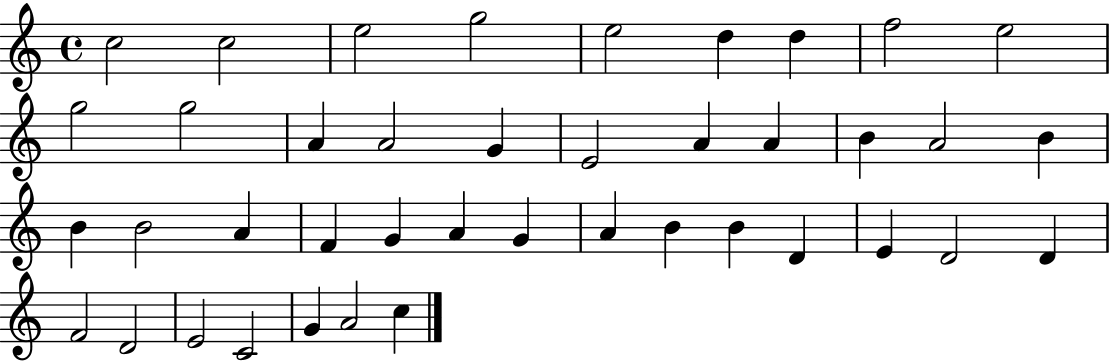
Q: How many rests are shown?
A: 0